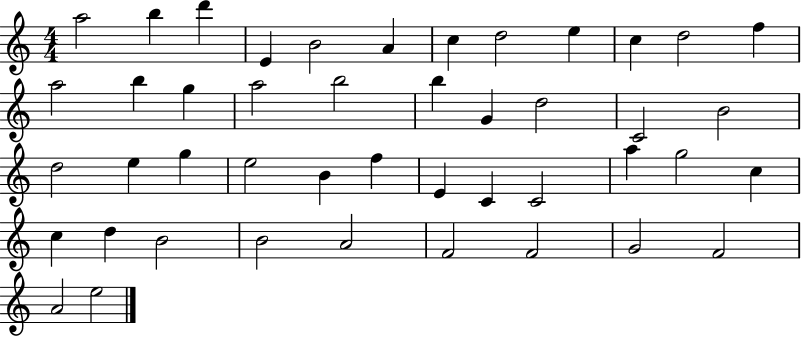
{
  \clef treble
  \numericTimeSignature
  \time 4/4
  \key c \major
  a''2 b''4 d'''4 | e'4 b'2 a'4 | c''4 d''2 e''4 | c''4 d''2 f''4 | \break a''2 b''4 g''4 | a''2 b''2 | b''4 g'4 d''2 | c'2 b'2 | \break d''2 e''4 g''4 | e''2 b'4 f''4 | e'4 c'4 c'2 | a''4 g''2 c''4 | \break c''4 d''4 b'2 | b'2 a'2 | f'2 f'2 | g'2 f'2 | \break a'2 e''2 | \bar "|."
}